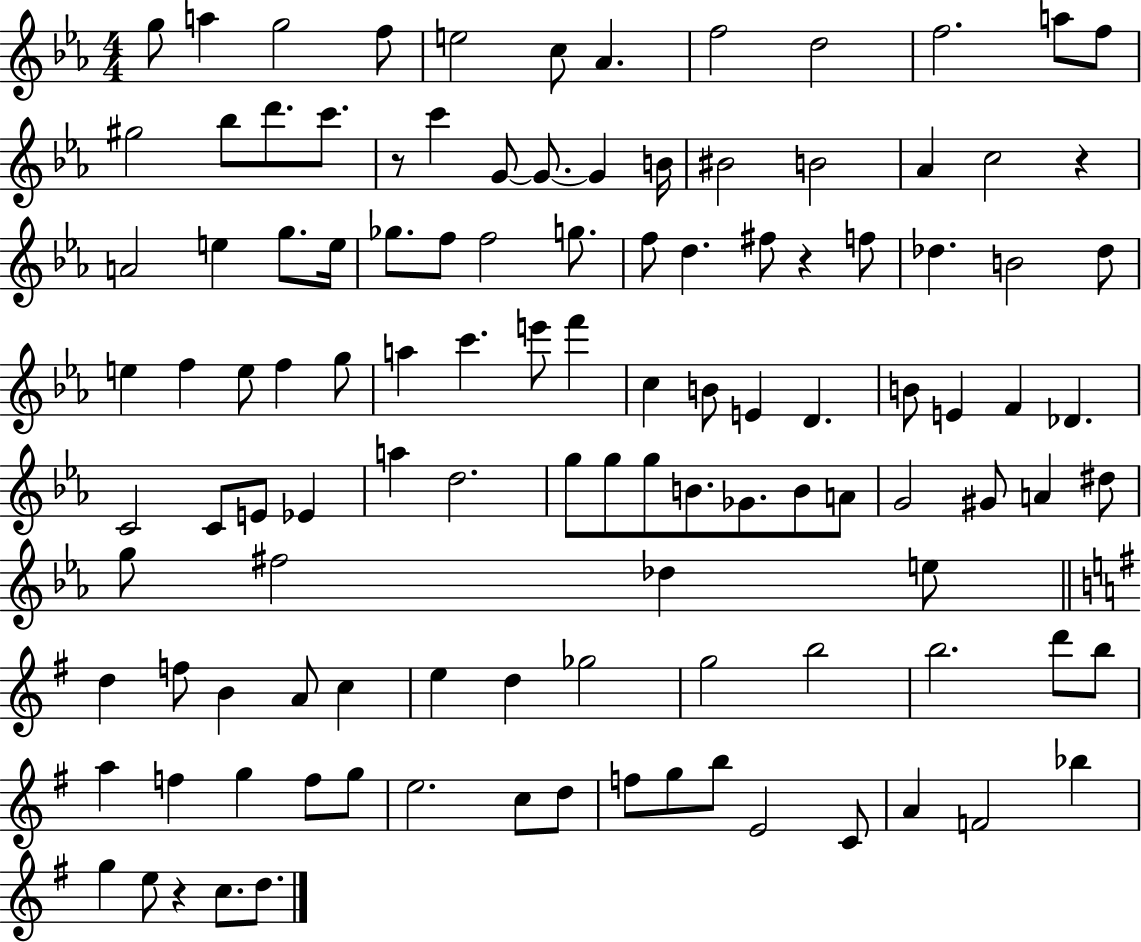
{
  \clef treble
  \numericTimeSignature
  \time 4/4
  \key ees \major
  g''8 a''4 g''2 f''8 | e''2 c''8 aes'4. | f''2 d''2 | f''2. a''8 f''8 | \break gis''2 bes''8 d'''8. c'''8. | r8 c'''4 g'8~ g'8.~ g'4 b'16 | bis'2 b'2 | aes'4 c''2 r4 | \break a'2 e''4 g''8. e''16 | ges''8. f''8 f''2 g''8. | f''8 d''4. fis''8 r4 f''8 | des''4. b'2 des''8 | \break e''4 f''4 e''8 f''4 g''8 | a''4 c'''4. e'''8 f'''4 | c''4 b'8 e'4 d'4. | b'8 e'4 f'4 des'4. | \break c'2 c'8 e'8 ees'4 | a''4 d''2. | g''8 g''8 g''8 b'8. ges'8. b'8 a'8 | g'2 gis'8 a'4 dis''8 | \break g''8 fis''2 des''4 e''8 | \bar "||" \break \key g \major d''4 f''8 b'4 a'8 c''4 | e''4 d''4 ges''2 | g''2 b''2 | b''2. d'''8 b''8 | \break a''4 f''4 g''4 f''8 g''8 | e''2. c''8 d''8 | f''8 g''8 b''8 e'2 c'8 | a'4 f'2 bes''4 | \break g''4 e''8 r4 c''8. d''8. | \bar "|."
}